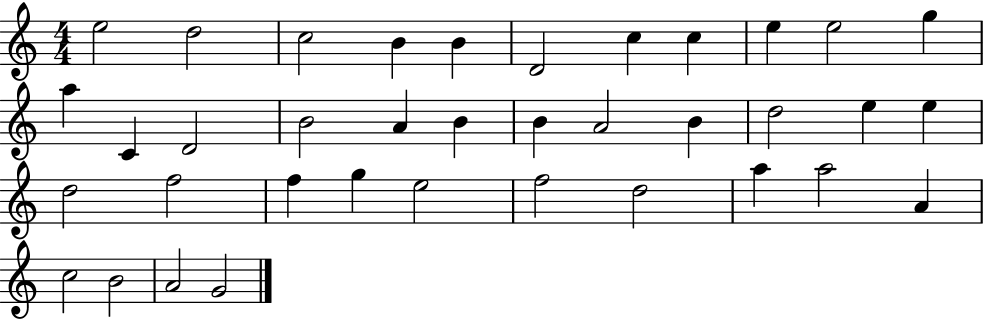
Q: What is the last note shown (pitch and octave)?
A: G4